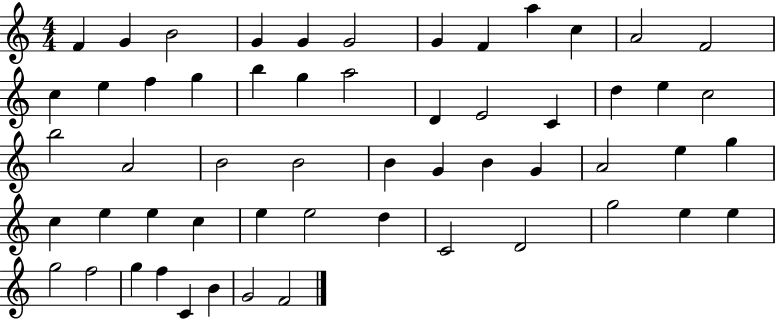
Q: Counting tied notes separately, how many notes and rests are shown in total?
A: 56